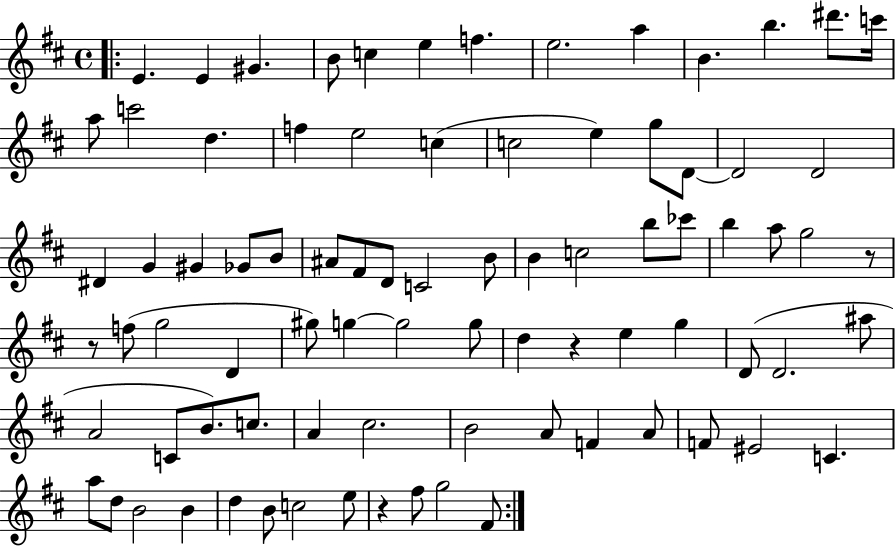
E4/q. E4/q G#4/q. B4/e C5/q E5/q F5/q. E5/h. A5/q B4/q. B5/q. D#6/e. C6/s A5/e C6/h D5/q. F5/q E5/h C5/q C5/h E5/q G5/e D4/e D4/h D4/h D#4/q G4/q G#4/q Gb4/e B4/e A#4/e F#4/e D4/e C4/h B4/e B4/q C5/h B5/e Cb6/e B5/q A5/e G5/h R/e R/e F5/e G5/h D4/q G#5/e G5/q G5/h G5/e D5/q R/q E5/q G5/q D4/e D4/h. A#5/e A4/h C4/e B4/e. C5/e. A4/q C#5/h. B4/h A4/e F4/q A4/e F4/e E#4/h C4/q. A5/e D5/e B4/h B4/q D5/q B4/e C5/h E5/e R/q F#5/e G5/h F#4/e